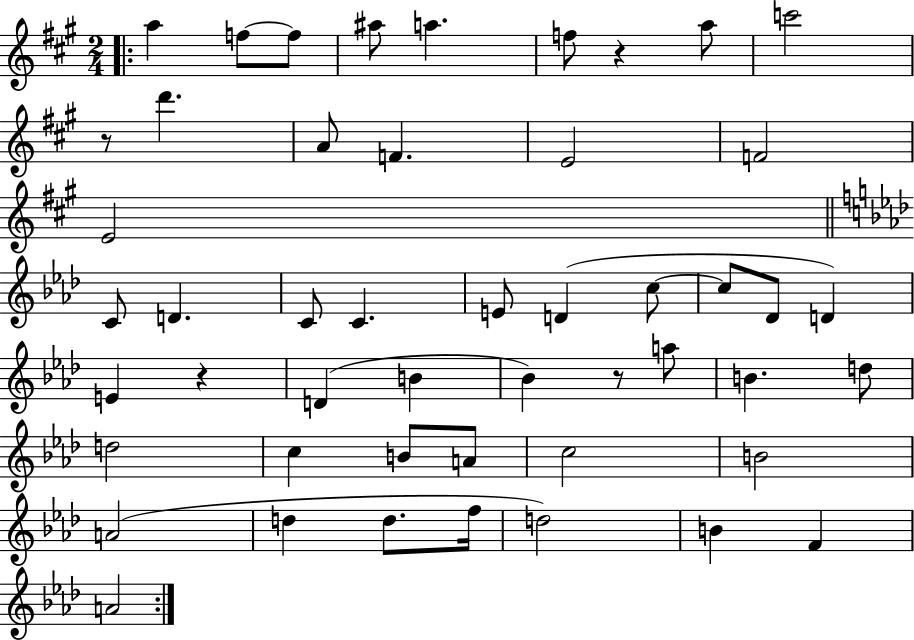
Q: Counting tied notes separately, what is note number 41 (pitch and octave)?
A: F5